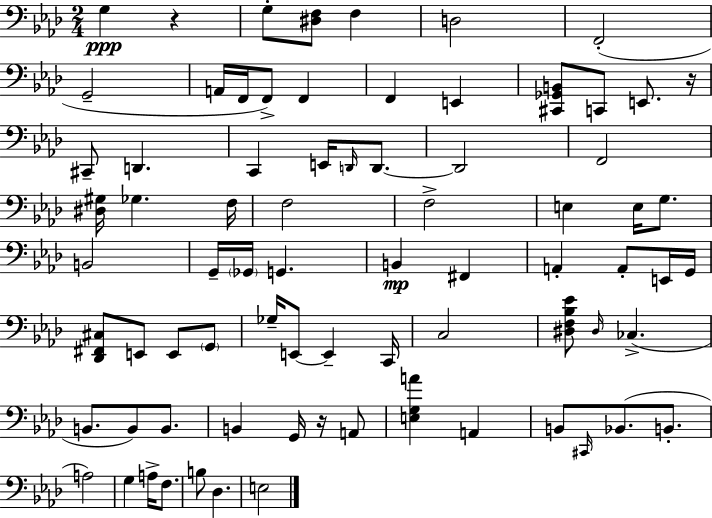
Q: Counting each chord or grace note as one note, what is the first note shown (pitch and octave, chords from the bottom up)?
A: G3